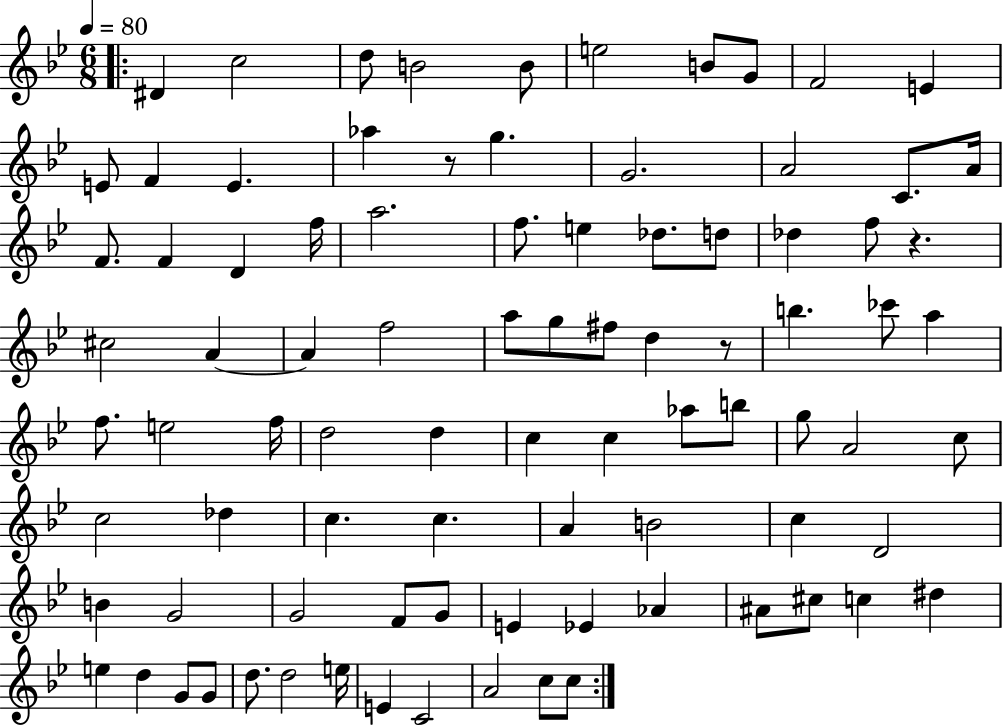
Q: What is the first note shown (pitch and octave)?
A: D#4